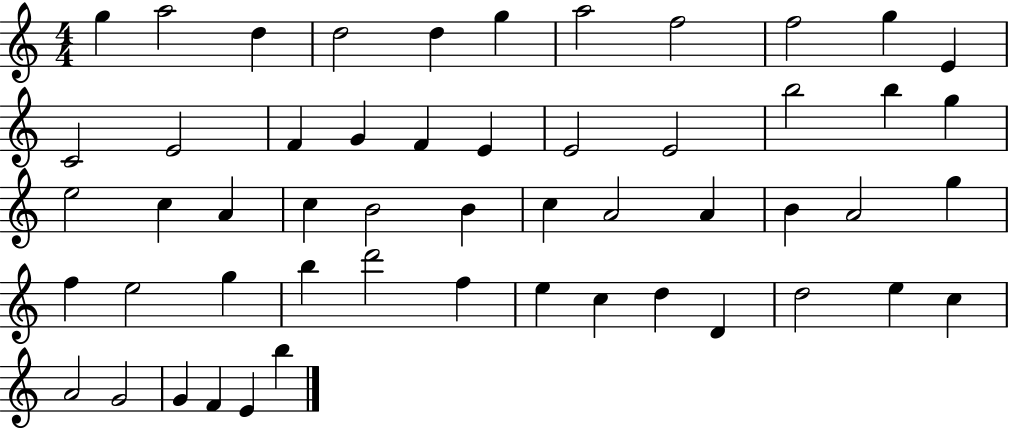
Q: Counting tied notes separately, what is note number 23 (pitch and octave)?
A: E5